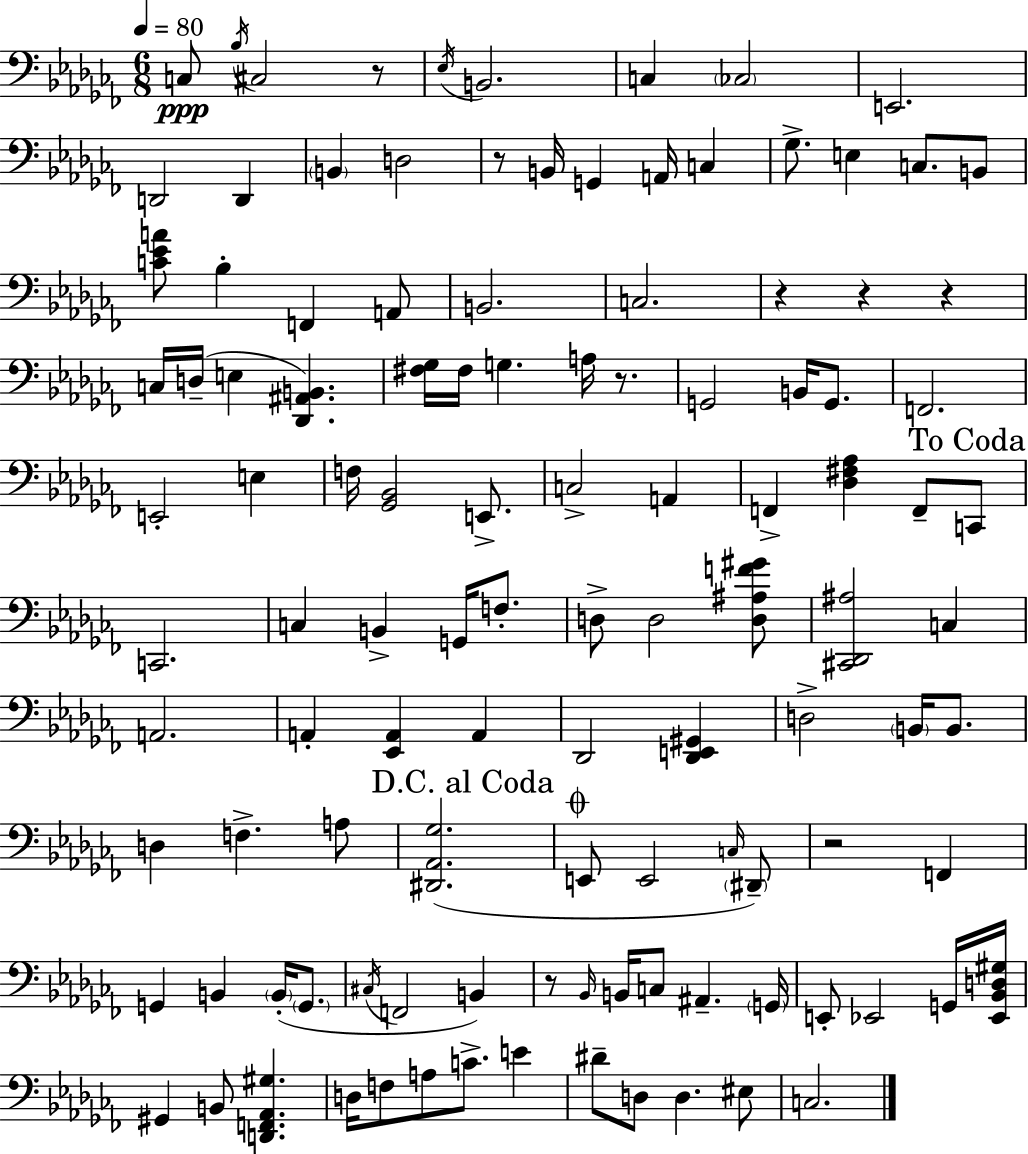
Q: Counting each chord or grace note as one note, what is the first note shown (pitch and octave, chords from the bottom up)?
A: C3